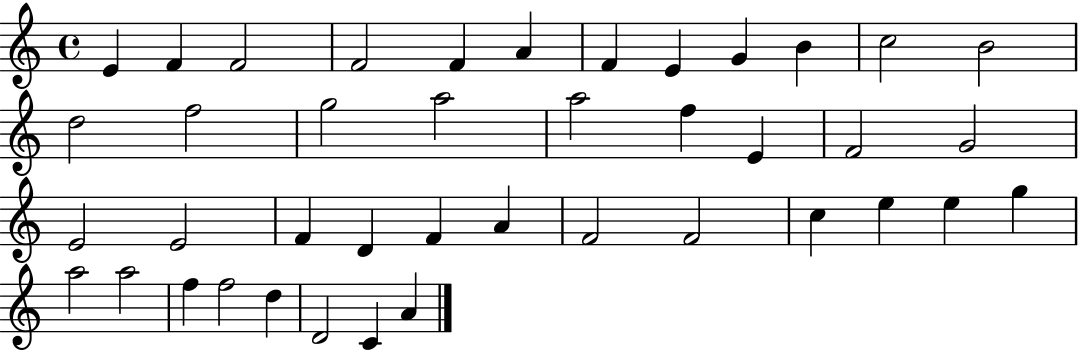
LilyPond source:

{
  \clef treble
  \time 4/4
  \defaultTimeSignature
  \key c \major
  e'4 f'4 f'2 | f'2 f'4 a'4 | f'4 e'4 g'4 b'4 | c''2 b'2 | \break d''2 f''2 | g''2 a''2 | a''2 f''4 e'4 | f'2 g'2 | \break e'2 e'2 | f'4 d'4 f'4 a'4 | f'2 f'2 | c''4 e''4 e''4 g''4 | \break a''2 a''2 | f''4 f''2 d''4 | d'2 c'4 a'4 | \bar "|."
}